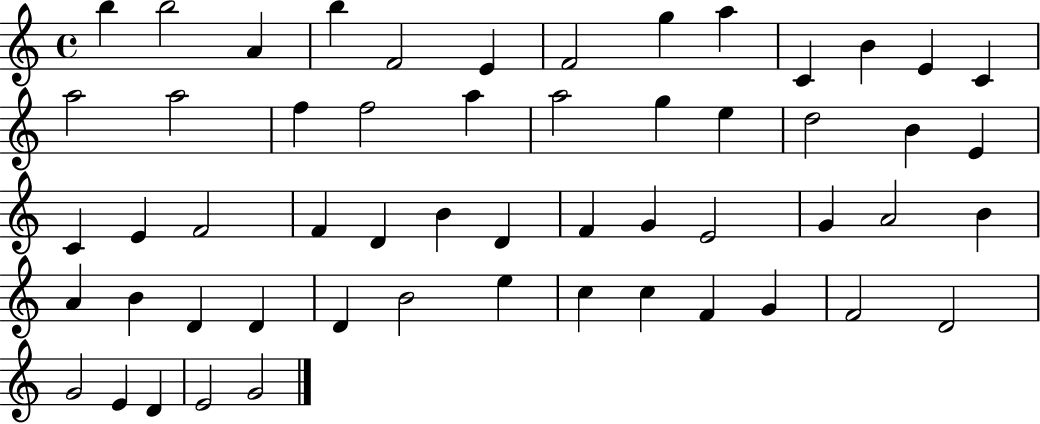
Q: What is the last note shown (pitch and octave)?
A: G4